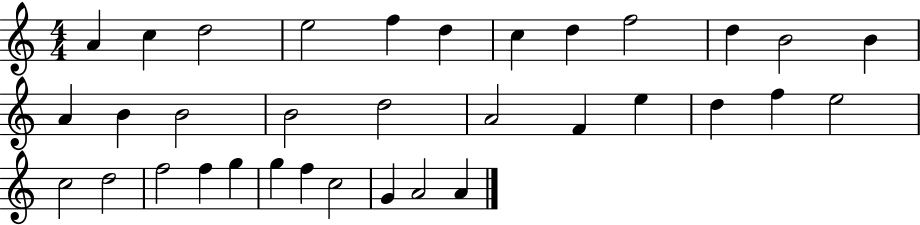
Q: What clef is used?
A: treble